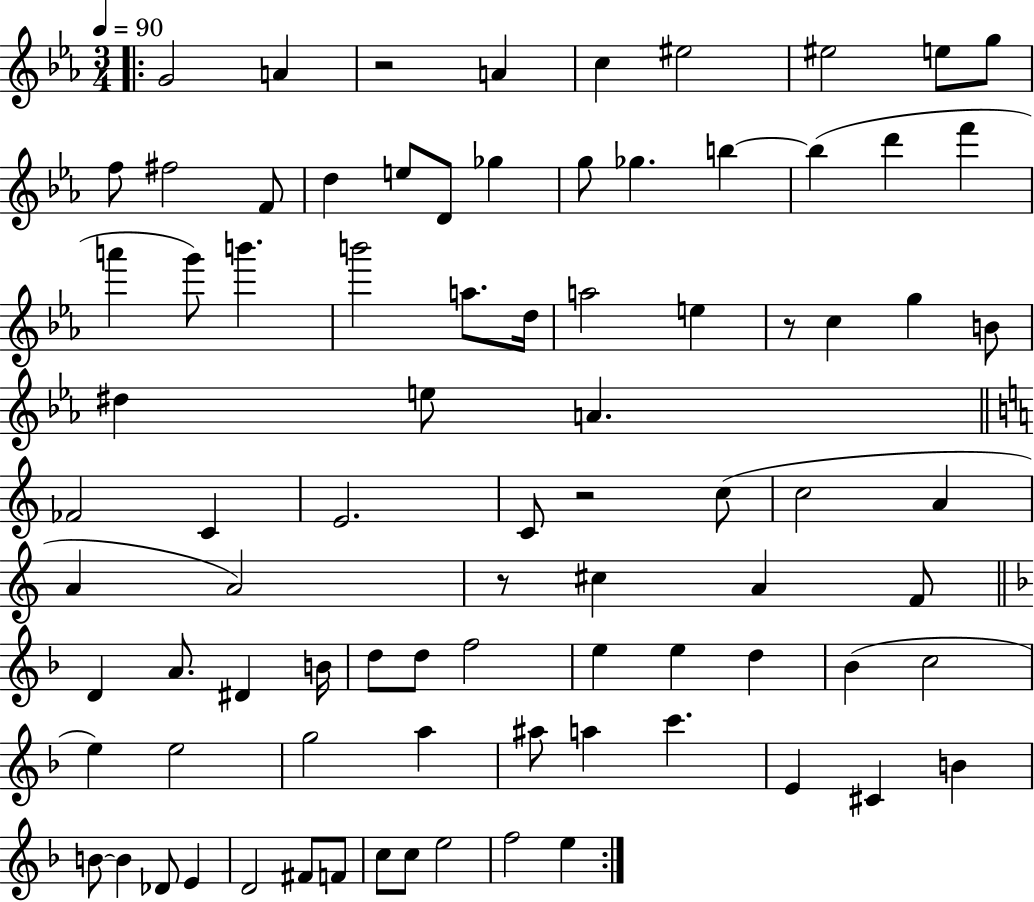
{
  \clef treble
  \numericTimeSignature
  \time 3/4
  \key ees \major
  \tempo 4 = 90
  \repeat volta 2 { \bar ".|:" g'2 a'4 | r2 a'4 | c''4 eis''2 | eis''2 e''8 g''8 | \break f''8 fis''2 f'8 | d''4 e''8 d'8 ges''4 | g''8 ges''4. b''4~ | b''4( d'''4 f'''4 | \break a'''4 g'''8) b'''4. | b'''2 a''8. d''16 | a''2 e''4 | r8 c''4 g''4 b'8 | \break dis''4 e''8 a'4. | \bar "||" \break \key c \major fes'2 c'4 | e'2. | c'8 r2 c''8( | c''2 a'4 | \break a'4 a'2) | r8 cis''4 a'4 f'8 | \bar "||" \break \key f \major d'4 a'8. dis'4 b'16 | d''8 d''8 f''2 | e''4 e''4 d''4 | bes'4( c''2 | \break e''4) e''2 | g''2 a''4 | ais''8 a''4 c'''4. | e'4 cis'4 b'4 | \break b'8~ b'4 des'8 e'4 | d'2 fis'8 f'8 | c''8 c''8 e''2 | f''2 e''4 | \break }
}